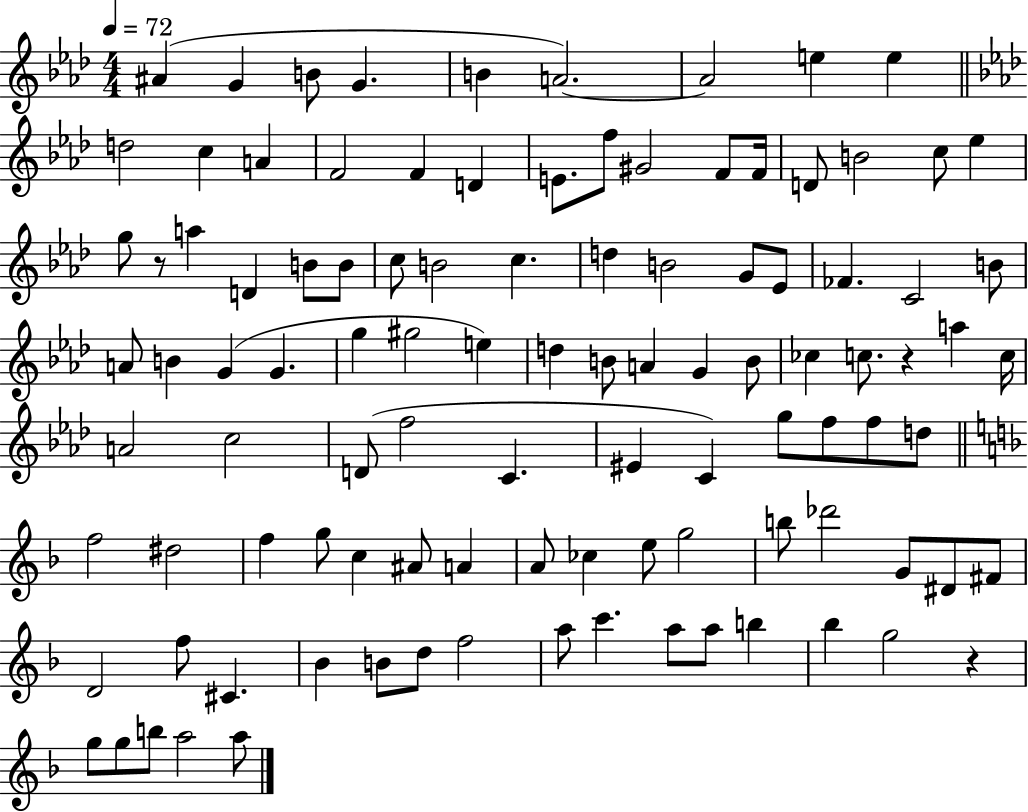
X:1
T:
M:4/4
L:1/8
Q:1/4=72
K:Ab
(^A2 G2 =B G3 | =B2 =A6-) | =A4 =e2 =e2 ||
K:Fm
=d4 c2 =A2 | F4 F2 =D2 | =E3/2 f ^G4 F F/2 | =D =B4 c e2 |
g z =a2 =D2 =B =B | c =B4 c3 | =d2 =B4 G E | _F3 C4 =B |
=A =B2 (G2 G3 | g2 ^g4 =e2) | =d2 =B =A2 G2 =B | _c2 =c3/2 z2 =a2 =c/2 |
=A4 c4 | (=D f4 C3 | ^E2 C2) g f f =d ||
K:Dm
f4 ^d4 | f2 g c2 ^A =A2 | A _c2 e g4 | =b _d'4 G ^D ^F |
D4 f ^C3 | B2 =B d f4 | a c'3 a a =b2 | b2 g4 z2 |
g g =b a4 a |]